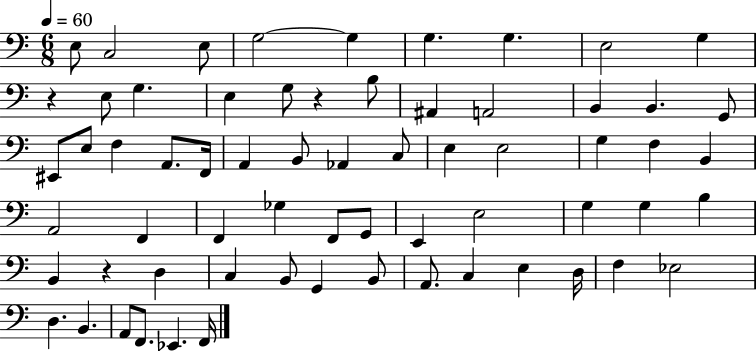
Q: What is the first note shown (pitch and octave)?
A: E3